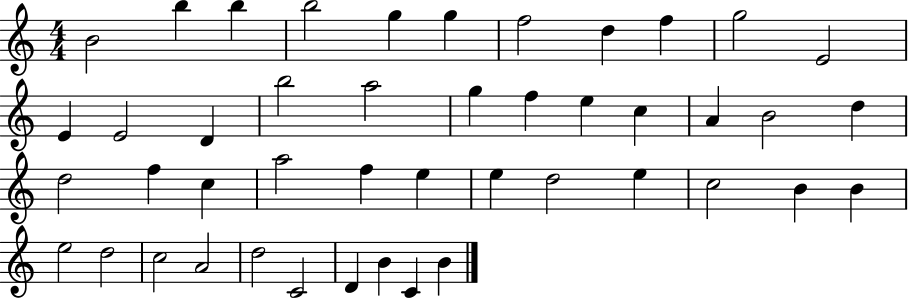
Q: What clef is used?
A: treble